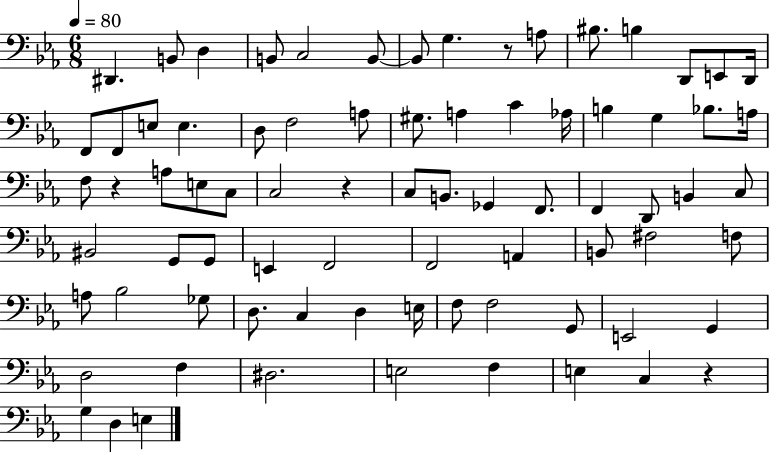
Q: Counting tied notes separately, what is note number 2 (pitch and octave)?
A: B2